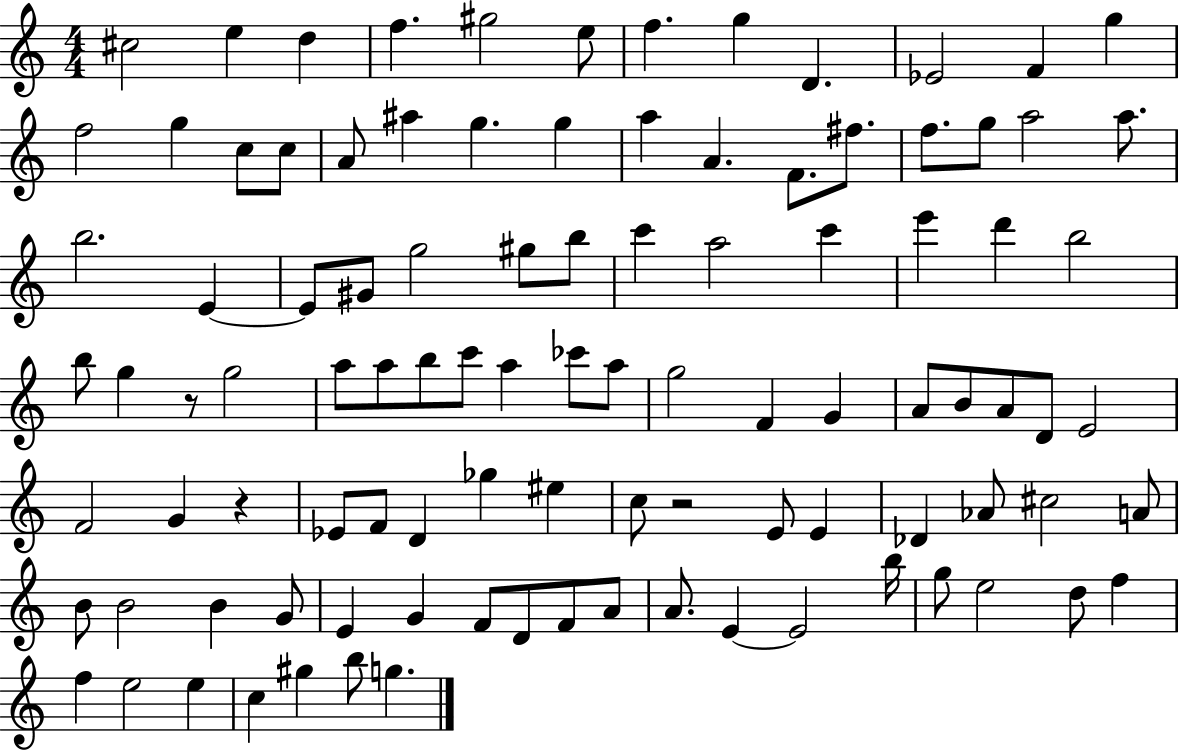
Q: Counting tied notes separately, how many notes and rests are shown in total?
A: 101